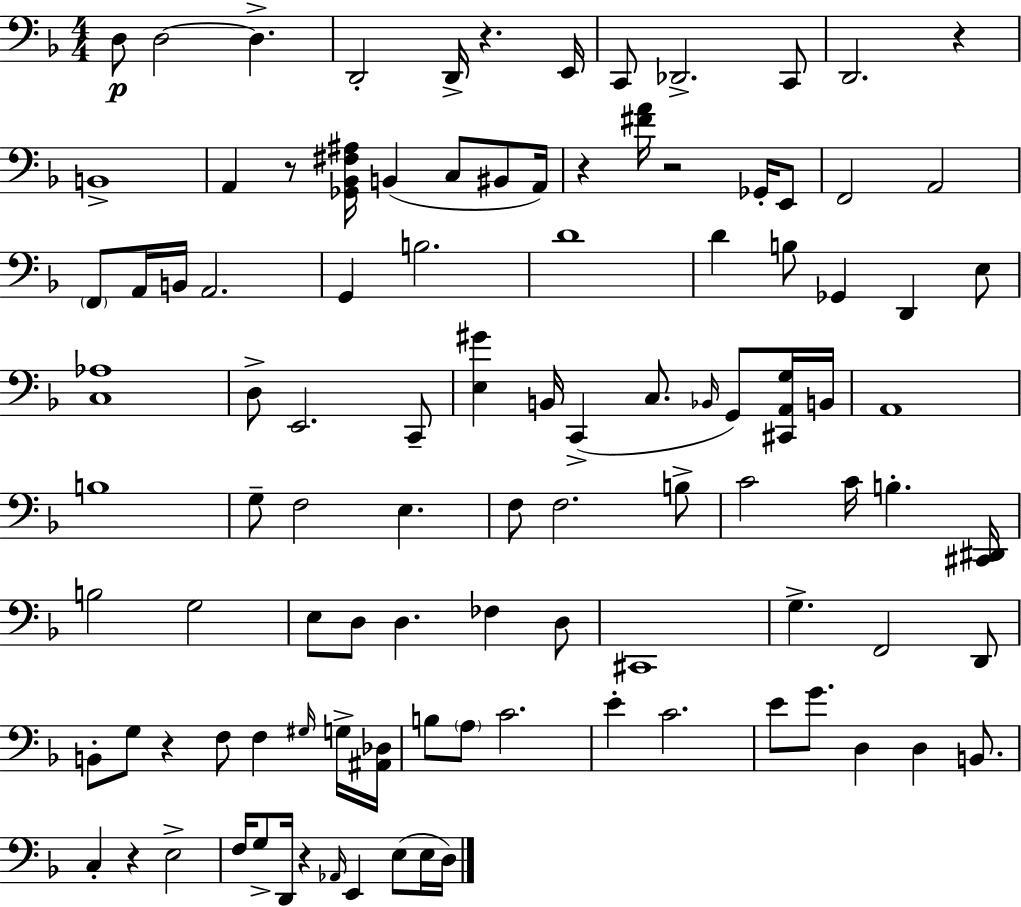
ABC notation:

X:1
T:
M:4/4
L:1/8
K:F clef=bass
!p!D, D,4- !accent!D,3 | .D,,4 !accent!D,,/2 z3 E,,/2 | C,, !accent!_D,,6 C,, | D,,6 z2 |
!accent!=B,,8 | A,,2 z [_G,,B,,^F,^A,]/2 (=B,,2 C, ^B,, =A,,/2) | z2 [^FA]/2 z4 ._G,,/2 E,, | F,,4 A,,4 |
F,, A,,/2 =B,,/2 A,,6 | G,,2 =B,6 | D8 | D2 =B, _G,,2 D,,2 E, |
[C,_A,]8 | !accent!D, E,,6 !tenuto!C,, | [E,^G]2 =B,,/2 (!accent!C,,2 C,3/2 {_B,,/2} =G,,) [^C,,A,,=G,]/2 =B,,/2 | A,,8 |
=B,8 | !tenuto!G, F,4 E,3 | F, F,6 !accent!=B, | C4 C/2 .=B,3 [^C,,^D,,]/2 |
=B,4 G,4 | E, D, D,3 _F,2 D, | ^C,,8 | !accent!G,3 F,,4 D,, |
.=B,, G, z2 F, F,2 {^G,/2} !accent!=G,/2 [^A,,_D,]/2 | =B, A, C6 | .E2 C6 | E G3/2 D,2 D,2 =B,,3/2 |
.C,2 z2 !accent!E,4 | F,/2 !accent!G, D,,/2 z2 {_A,,/2} E,,2 (E, E,/2 D,/2) |]